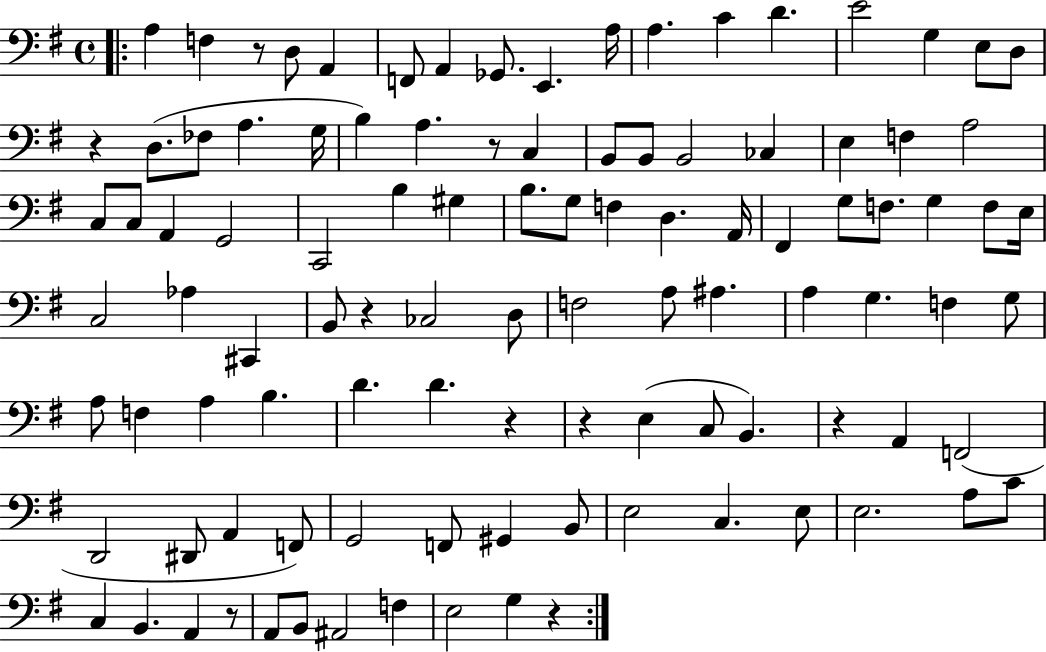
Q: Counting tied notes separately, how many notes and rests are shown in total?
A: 104